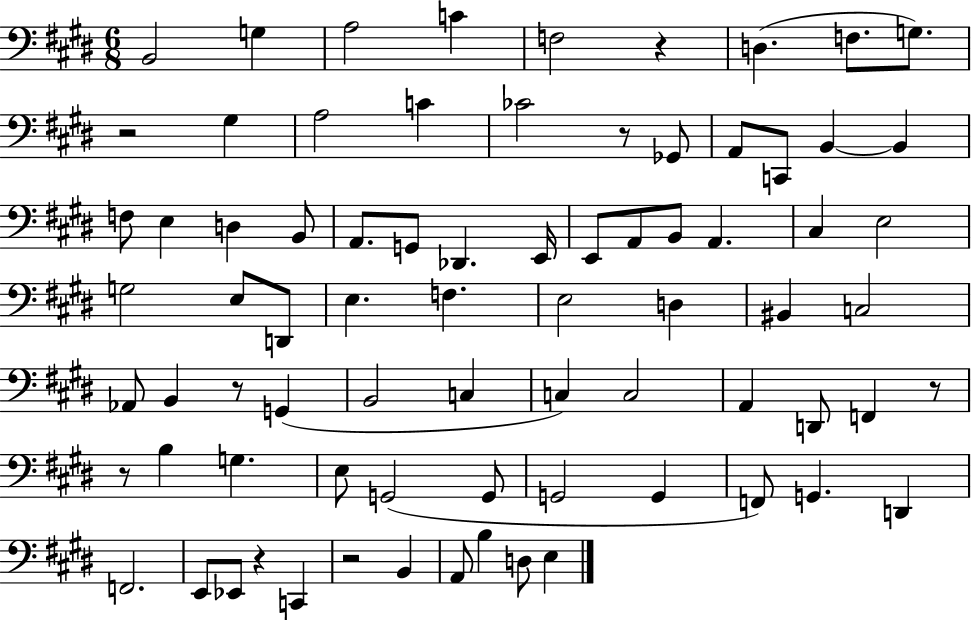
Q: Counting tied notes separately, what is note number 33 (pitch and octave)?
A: E3